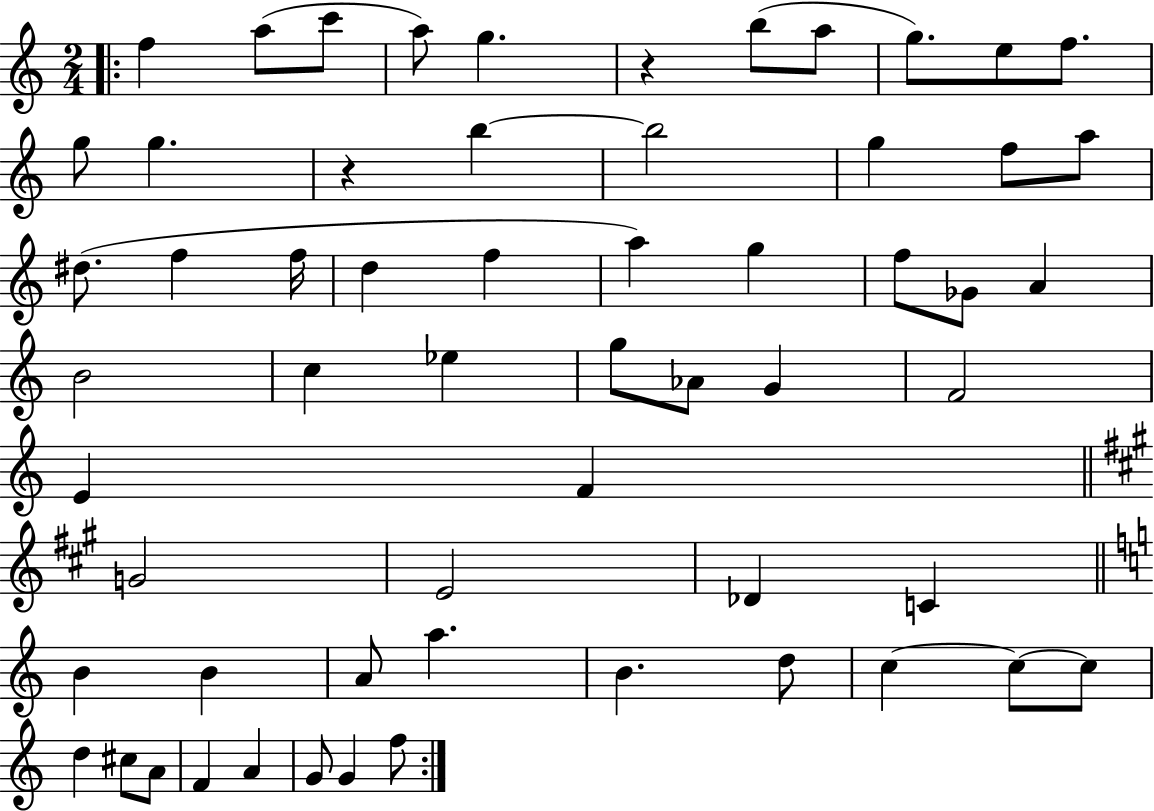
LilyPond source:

{
  \clef treble
  \numericTimeSignature
  \time 2/4
  \key c \major
  \repeat volta 2 { \bar ".|:" f''4 a''8( c'''8 | a''8) g''4. | r4 b''8( a''8 | g''8.) e''8 f''8. | \break g''8 g''4. | r4 b''4~ | b''2 | g''4 f''8 a''8 | \break dis''8.( f''4 f''16 | d''4 f''4 | a''4) g''4 | f''8 ges'8 a'4 | \break b'2 | c''4 ees''4 | g''8 aes'8 g'4 | f'2 | \break e'4 f'4 | \bar "||" \break \key a \major g'2 | e'2 | des'4 c'4 | \bar "||" \break \key c \major b'4 b'4 | a'8 a''4. | b'4. d''8 | c''4~ c''8~ c''8 | \break d''4 cis''8 a'8 | f'4 a'4 | g'8 g'4 f''8 | }
}